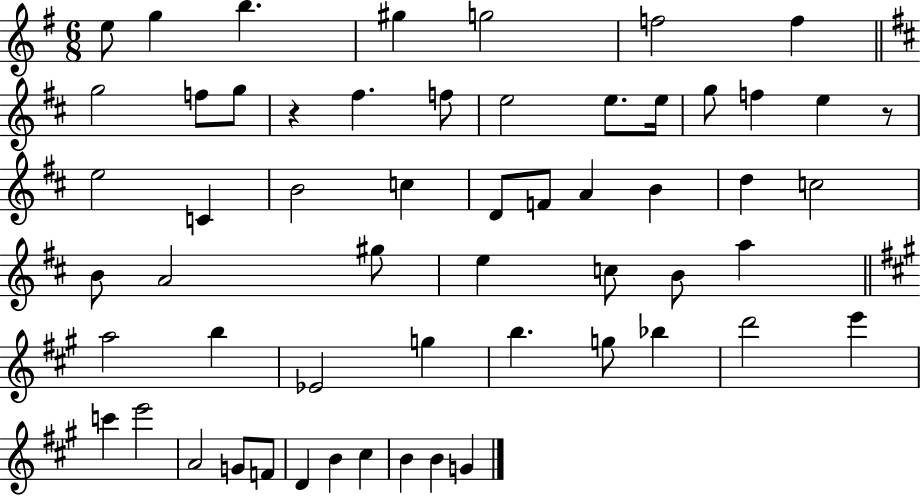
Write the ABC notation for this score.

X:1
T:
M:6/8
L:1/8
K:G
e g2 b3 | ^g2 =g4 | =f4 =f2 ||
K:D
g4 =f g | z2 f3 =f | e4 e3/2 e/2 | g =f2 e2 z |
e4 =C2 | B4 =c2 | D =F A2 B2 | d2 =c4 |
B A4 ^g | e2 =c B a2 ||
K:A
a4 b2 | _E4 =g2 | b3 =g _b2 | d'4 e'2 |
=c'2 e'4 | A4 =G =F | D2 B2 c2 | B2 B2 =G2 |]